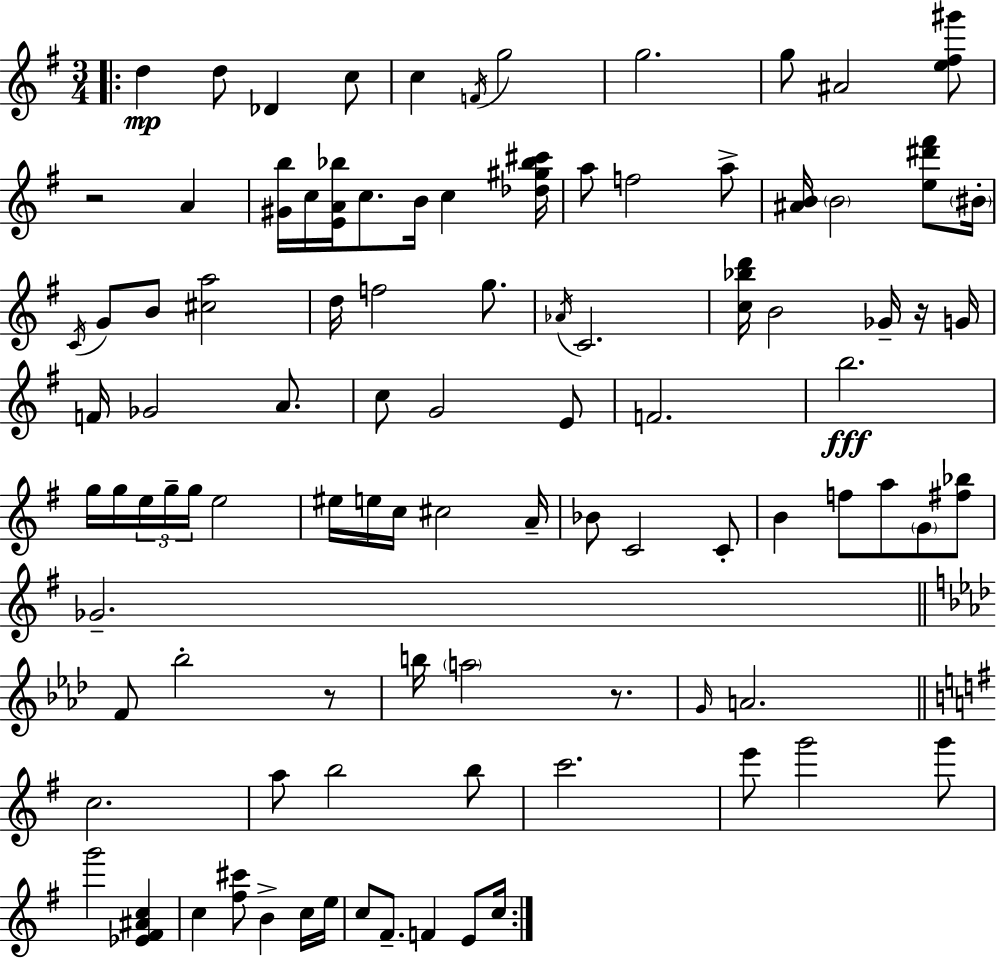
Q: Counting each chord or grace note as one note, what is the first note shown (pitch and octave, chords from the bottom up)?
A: D5